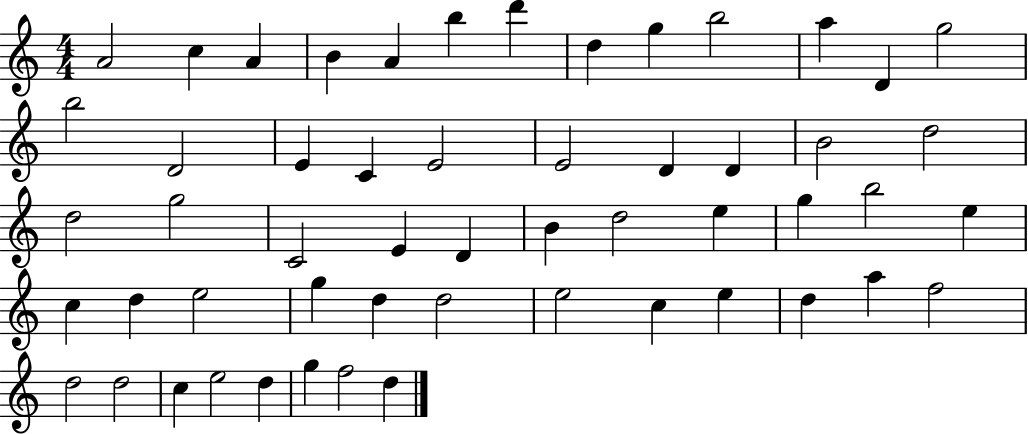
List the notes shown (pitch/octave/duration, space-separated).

A4/h C5/q A4/q B4/q A4/q B5/q D6/q D5/q G5/q B5/h A5/q D4/q G5/h B5/h D4/h E4/q C4/q E4/h E4/h D4/q D4/q B4/h D5/h D5/h G5/h C4/h E4/q D4/q B4/q D5/h E5/q G5/q B5/h E5/q C5/q D5/q E5/h G5/q D5/q D5/h E5/h C5/q E5/q D5/q A5/q F5/h D5/h D5/h C5/q E5/h D5/q G5/q F5/h D5/q